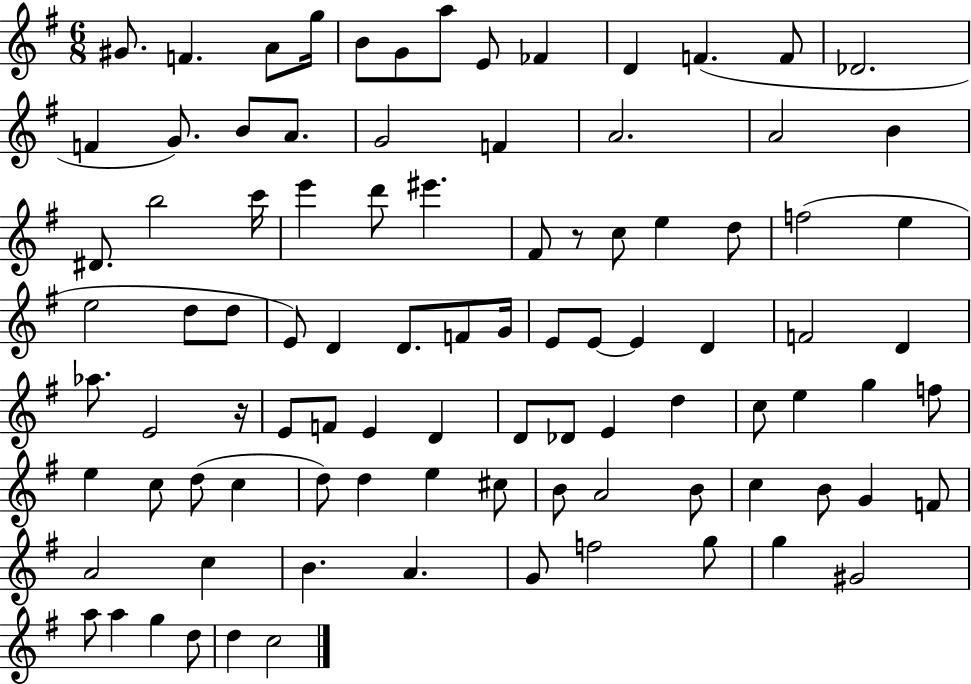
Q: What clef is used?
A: treble